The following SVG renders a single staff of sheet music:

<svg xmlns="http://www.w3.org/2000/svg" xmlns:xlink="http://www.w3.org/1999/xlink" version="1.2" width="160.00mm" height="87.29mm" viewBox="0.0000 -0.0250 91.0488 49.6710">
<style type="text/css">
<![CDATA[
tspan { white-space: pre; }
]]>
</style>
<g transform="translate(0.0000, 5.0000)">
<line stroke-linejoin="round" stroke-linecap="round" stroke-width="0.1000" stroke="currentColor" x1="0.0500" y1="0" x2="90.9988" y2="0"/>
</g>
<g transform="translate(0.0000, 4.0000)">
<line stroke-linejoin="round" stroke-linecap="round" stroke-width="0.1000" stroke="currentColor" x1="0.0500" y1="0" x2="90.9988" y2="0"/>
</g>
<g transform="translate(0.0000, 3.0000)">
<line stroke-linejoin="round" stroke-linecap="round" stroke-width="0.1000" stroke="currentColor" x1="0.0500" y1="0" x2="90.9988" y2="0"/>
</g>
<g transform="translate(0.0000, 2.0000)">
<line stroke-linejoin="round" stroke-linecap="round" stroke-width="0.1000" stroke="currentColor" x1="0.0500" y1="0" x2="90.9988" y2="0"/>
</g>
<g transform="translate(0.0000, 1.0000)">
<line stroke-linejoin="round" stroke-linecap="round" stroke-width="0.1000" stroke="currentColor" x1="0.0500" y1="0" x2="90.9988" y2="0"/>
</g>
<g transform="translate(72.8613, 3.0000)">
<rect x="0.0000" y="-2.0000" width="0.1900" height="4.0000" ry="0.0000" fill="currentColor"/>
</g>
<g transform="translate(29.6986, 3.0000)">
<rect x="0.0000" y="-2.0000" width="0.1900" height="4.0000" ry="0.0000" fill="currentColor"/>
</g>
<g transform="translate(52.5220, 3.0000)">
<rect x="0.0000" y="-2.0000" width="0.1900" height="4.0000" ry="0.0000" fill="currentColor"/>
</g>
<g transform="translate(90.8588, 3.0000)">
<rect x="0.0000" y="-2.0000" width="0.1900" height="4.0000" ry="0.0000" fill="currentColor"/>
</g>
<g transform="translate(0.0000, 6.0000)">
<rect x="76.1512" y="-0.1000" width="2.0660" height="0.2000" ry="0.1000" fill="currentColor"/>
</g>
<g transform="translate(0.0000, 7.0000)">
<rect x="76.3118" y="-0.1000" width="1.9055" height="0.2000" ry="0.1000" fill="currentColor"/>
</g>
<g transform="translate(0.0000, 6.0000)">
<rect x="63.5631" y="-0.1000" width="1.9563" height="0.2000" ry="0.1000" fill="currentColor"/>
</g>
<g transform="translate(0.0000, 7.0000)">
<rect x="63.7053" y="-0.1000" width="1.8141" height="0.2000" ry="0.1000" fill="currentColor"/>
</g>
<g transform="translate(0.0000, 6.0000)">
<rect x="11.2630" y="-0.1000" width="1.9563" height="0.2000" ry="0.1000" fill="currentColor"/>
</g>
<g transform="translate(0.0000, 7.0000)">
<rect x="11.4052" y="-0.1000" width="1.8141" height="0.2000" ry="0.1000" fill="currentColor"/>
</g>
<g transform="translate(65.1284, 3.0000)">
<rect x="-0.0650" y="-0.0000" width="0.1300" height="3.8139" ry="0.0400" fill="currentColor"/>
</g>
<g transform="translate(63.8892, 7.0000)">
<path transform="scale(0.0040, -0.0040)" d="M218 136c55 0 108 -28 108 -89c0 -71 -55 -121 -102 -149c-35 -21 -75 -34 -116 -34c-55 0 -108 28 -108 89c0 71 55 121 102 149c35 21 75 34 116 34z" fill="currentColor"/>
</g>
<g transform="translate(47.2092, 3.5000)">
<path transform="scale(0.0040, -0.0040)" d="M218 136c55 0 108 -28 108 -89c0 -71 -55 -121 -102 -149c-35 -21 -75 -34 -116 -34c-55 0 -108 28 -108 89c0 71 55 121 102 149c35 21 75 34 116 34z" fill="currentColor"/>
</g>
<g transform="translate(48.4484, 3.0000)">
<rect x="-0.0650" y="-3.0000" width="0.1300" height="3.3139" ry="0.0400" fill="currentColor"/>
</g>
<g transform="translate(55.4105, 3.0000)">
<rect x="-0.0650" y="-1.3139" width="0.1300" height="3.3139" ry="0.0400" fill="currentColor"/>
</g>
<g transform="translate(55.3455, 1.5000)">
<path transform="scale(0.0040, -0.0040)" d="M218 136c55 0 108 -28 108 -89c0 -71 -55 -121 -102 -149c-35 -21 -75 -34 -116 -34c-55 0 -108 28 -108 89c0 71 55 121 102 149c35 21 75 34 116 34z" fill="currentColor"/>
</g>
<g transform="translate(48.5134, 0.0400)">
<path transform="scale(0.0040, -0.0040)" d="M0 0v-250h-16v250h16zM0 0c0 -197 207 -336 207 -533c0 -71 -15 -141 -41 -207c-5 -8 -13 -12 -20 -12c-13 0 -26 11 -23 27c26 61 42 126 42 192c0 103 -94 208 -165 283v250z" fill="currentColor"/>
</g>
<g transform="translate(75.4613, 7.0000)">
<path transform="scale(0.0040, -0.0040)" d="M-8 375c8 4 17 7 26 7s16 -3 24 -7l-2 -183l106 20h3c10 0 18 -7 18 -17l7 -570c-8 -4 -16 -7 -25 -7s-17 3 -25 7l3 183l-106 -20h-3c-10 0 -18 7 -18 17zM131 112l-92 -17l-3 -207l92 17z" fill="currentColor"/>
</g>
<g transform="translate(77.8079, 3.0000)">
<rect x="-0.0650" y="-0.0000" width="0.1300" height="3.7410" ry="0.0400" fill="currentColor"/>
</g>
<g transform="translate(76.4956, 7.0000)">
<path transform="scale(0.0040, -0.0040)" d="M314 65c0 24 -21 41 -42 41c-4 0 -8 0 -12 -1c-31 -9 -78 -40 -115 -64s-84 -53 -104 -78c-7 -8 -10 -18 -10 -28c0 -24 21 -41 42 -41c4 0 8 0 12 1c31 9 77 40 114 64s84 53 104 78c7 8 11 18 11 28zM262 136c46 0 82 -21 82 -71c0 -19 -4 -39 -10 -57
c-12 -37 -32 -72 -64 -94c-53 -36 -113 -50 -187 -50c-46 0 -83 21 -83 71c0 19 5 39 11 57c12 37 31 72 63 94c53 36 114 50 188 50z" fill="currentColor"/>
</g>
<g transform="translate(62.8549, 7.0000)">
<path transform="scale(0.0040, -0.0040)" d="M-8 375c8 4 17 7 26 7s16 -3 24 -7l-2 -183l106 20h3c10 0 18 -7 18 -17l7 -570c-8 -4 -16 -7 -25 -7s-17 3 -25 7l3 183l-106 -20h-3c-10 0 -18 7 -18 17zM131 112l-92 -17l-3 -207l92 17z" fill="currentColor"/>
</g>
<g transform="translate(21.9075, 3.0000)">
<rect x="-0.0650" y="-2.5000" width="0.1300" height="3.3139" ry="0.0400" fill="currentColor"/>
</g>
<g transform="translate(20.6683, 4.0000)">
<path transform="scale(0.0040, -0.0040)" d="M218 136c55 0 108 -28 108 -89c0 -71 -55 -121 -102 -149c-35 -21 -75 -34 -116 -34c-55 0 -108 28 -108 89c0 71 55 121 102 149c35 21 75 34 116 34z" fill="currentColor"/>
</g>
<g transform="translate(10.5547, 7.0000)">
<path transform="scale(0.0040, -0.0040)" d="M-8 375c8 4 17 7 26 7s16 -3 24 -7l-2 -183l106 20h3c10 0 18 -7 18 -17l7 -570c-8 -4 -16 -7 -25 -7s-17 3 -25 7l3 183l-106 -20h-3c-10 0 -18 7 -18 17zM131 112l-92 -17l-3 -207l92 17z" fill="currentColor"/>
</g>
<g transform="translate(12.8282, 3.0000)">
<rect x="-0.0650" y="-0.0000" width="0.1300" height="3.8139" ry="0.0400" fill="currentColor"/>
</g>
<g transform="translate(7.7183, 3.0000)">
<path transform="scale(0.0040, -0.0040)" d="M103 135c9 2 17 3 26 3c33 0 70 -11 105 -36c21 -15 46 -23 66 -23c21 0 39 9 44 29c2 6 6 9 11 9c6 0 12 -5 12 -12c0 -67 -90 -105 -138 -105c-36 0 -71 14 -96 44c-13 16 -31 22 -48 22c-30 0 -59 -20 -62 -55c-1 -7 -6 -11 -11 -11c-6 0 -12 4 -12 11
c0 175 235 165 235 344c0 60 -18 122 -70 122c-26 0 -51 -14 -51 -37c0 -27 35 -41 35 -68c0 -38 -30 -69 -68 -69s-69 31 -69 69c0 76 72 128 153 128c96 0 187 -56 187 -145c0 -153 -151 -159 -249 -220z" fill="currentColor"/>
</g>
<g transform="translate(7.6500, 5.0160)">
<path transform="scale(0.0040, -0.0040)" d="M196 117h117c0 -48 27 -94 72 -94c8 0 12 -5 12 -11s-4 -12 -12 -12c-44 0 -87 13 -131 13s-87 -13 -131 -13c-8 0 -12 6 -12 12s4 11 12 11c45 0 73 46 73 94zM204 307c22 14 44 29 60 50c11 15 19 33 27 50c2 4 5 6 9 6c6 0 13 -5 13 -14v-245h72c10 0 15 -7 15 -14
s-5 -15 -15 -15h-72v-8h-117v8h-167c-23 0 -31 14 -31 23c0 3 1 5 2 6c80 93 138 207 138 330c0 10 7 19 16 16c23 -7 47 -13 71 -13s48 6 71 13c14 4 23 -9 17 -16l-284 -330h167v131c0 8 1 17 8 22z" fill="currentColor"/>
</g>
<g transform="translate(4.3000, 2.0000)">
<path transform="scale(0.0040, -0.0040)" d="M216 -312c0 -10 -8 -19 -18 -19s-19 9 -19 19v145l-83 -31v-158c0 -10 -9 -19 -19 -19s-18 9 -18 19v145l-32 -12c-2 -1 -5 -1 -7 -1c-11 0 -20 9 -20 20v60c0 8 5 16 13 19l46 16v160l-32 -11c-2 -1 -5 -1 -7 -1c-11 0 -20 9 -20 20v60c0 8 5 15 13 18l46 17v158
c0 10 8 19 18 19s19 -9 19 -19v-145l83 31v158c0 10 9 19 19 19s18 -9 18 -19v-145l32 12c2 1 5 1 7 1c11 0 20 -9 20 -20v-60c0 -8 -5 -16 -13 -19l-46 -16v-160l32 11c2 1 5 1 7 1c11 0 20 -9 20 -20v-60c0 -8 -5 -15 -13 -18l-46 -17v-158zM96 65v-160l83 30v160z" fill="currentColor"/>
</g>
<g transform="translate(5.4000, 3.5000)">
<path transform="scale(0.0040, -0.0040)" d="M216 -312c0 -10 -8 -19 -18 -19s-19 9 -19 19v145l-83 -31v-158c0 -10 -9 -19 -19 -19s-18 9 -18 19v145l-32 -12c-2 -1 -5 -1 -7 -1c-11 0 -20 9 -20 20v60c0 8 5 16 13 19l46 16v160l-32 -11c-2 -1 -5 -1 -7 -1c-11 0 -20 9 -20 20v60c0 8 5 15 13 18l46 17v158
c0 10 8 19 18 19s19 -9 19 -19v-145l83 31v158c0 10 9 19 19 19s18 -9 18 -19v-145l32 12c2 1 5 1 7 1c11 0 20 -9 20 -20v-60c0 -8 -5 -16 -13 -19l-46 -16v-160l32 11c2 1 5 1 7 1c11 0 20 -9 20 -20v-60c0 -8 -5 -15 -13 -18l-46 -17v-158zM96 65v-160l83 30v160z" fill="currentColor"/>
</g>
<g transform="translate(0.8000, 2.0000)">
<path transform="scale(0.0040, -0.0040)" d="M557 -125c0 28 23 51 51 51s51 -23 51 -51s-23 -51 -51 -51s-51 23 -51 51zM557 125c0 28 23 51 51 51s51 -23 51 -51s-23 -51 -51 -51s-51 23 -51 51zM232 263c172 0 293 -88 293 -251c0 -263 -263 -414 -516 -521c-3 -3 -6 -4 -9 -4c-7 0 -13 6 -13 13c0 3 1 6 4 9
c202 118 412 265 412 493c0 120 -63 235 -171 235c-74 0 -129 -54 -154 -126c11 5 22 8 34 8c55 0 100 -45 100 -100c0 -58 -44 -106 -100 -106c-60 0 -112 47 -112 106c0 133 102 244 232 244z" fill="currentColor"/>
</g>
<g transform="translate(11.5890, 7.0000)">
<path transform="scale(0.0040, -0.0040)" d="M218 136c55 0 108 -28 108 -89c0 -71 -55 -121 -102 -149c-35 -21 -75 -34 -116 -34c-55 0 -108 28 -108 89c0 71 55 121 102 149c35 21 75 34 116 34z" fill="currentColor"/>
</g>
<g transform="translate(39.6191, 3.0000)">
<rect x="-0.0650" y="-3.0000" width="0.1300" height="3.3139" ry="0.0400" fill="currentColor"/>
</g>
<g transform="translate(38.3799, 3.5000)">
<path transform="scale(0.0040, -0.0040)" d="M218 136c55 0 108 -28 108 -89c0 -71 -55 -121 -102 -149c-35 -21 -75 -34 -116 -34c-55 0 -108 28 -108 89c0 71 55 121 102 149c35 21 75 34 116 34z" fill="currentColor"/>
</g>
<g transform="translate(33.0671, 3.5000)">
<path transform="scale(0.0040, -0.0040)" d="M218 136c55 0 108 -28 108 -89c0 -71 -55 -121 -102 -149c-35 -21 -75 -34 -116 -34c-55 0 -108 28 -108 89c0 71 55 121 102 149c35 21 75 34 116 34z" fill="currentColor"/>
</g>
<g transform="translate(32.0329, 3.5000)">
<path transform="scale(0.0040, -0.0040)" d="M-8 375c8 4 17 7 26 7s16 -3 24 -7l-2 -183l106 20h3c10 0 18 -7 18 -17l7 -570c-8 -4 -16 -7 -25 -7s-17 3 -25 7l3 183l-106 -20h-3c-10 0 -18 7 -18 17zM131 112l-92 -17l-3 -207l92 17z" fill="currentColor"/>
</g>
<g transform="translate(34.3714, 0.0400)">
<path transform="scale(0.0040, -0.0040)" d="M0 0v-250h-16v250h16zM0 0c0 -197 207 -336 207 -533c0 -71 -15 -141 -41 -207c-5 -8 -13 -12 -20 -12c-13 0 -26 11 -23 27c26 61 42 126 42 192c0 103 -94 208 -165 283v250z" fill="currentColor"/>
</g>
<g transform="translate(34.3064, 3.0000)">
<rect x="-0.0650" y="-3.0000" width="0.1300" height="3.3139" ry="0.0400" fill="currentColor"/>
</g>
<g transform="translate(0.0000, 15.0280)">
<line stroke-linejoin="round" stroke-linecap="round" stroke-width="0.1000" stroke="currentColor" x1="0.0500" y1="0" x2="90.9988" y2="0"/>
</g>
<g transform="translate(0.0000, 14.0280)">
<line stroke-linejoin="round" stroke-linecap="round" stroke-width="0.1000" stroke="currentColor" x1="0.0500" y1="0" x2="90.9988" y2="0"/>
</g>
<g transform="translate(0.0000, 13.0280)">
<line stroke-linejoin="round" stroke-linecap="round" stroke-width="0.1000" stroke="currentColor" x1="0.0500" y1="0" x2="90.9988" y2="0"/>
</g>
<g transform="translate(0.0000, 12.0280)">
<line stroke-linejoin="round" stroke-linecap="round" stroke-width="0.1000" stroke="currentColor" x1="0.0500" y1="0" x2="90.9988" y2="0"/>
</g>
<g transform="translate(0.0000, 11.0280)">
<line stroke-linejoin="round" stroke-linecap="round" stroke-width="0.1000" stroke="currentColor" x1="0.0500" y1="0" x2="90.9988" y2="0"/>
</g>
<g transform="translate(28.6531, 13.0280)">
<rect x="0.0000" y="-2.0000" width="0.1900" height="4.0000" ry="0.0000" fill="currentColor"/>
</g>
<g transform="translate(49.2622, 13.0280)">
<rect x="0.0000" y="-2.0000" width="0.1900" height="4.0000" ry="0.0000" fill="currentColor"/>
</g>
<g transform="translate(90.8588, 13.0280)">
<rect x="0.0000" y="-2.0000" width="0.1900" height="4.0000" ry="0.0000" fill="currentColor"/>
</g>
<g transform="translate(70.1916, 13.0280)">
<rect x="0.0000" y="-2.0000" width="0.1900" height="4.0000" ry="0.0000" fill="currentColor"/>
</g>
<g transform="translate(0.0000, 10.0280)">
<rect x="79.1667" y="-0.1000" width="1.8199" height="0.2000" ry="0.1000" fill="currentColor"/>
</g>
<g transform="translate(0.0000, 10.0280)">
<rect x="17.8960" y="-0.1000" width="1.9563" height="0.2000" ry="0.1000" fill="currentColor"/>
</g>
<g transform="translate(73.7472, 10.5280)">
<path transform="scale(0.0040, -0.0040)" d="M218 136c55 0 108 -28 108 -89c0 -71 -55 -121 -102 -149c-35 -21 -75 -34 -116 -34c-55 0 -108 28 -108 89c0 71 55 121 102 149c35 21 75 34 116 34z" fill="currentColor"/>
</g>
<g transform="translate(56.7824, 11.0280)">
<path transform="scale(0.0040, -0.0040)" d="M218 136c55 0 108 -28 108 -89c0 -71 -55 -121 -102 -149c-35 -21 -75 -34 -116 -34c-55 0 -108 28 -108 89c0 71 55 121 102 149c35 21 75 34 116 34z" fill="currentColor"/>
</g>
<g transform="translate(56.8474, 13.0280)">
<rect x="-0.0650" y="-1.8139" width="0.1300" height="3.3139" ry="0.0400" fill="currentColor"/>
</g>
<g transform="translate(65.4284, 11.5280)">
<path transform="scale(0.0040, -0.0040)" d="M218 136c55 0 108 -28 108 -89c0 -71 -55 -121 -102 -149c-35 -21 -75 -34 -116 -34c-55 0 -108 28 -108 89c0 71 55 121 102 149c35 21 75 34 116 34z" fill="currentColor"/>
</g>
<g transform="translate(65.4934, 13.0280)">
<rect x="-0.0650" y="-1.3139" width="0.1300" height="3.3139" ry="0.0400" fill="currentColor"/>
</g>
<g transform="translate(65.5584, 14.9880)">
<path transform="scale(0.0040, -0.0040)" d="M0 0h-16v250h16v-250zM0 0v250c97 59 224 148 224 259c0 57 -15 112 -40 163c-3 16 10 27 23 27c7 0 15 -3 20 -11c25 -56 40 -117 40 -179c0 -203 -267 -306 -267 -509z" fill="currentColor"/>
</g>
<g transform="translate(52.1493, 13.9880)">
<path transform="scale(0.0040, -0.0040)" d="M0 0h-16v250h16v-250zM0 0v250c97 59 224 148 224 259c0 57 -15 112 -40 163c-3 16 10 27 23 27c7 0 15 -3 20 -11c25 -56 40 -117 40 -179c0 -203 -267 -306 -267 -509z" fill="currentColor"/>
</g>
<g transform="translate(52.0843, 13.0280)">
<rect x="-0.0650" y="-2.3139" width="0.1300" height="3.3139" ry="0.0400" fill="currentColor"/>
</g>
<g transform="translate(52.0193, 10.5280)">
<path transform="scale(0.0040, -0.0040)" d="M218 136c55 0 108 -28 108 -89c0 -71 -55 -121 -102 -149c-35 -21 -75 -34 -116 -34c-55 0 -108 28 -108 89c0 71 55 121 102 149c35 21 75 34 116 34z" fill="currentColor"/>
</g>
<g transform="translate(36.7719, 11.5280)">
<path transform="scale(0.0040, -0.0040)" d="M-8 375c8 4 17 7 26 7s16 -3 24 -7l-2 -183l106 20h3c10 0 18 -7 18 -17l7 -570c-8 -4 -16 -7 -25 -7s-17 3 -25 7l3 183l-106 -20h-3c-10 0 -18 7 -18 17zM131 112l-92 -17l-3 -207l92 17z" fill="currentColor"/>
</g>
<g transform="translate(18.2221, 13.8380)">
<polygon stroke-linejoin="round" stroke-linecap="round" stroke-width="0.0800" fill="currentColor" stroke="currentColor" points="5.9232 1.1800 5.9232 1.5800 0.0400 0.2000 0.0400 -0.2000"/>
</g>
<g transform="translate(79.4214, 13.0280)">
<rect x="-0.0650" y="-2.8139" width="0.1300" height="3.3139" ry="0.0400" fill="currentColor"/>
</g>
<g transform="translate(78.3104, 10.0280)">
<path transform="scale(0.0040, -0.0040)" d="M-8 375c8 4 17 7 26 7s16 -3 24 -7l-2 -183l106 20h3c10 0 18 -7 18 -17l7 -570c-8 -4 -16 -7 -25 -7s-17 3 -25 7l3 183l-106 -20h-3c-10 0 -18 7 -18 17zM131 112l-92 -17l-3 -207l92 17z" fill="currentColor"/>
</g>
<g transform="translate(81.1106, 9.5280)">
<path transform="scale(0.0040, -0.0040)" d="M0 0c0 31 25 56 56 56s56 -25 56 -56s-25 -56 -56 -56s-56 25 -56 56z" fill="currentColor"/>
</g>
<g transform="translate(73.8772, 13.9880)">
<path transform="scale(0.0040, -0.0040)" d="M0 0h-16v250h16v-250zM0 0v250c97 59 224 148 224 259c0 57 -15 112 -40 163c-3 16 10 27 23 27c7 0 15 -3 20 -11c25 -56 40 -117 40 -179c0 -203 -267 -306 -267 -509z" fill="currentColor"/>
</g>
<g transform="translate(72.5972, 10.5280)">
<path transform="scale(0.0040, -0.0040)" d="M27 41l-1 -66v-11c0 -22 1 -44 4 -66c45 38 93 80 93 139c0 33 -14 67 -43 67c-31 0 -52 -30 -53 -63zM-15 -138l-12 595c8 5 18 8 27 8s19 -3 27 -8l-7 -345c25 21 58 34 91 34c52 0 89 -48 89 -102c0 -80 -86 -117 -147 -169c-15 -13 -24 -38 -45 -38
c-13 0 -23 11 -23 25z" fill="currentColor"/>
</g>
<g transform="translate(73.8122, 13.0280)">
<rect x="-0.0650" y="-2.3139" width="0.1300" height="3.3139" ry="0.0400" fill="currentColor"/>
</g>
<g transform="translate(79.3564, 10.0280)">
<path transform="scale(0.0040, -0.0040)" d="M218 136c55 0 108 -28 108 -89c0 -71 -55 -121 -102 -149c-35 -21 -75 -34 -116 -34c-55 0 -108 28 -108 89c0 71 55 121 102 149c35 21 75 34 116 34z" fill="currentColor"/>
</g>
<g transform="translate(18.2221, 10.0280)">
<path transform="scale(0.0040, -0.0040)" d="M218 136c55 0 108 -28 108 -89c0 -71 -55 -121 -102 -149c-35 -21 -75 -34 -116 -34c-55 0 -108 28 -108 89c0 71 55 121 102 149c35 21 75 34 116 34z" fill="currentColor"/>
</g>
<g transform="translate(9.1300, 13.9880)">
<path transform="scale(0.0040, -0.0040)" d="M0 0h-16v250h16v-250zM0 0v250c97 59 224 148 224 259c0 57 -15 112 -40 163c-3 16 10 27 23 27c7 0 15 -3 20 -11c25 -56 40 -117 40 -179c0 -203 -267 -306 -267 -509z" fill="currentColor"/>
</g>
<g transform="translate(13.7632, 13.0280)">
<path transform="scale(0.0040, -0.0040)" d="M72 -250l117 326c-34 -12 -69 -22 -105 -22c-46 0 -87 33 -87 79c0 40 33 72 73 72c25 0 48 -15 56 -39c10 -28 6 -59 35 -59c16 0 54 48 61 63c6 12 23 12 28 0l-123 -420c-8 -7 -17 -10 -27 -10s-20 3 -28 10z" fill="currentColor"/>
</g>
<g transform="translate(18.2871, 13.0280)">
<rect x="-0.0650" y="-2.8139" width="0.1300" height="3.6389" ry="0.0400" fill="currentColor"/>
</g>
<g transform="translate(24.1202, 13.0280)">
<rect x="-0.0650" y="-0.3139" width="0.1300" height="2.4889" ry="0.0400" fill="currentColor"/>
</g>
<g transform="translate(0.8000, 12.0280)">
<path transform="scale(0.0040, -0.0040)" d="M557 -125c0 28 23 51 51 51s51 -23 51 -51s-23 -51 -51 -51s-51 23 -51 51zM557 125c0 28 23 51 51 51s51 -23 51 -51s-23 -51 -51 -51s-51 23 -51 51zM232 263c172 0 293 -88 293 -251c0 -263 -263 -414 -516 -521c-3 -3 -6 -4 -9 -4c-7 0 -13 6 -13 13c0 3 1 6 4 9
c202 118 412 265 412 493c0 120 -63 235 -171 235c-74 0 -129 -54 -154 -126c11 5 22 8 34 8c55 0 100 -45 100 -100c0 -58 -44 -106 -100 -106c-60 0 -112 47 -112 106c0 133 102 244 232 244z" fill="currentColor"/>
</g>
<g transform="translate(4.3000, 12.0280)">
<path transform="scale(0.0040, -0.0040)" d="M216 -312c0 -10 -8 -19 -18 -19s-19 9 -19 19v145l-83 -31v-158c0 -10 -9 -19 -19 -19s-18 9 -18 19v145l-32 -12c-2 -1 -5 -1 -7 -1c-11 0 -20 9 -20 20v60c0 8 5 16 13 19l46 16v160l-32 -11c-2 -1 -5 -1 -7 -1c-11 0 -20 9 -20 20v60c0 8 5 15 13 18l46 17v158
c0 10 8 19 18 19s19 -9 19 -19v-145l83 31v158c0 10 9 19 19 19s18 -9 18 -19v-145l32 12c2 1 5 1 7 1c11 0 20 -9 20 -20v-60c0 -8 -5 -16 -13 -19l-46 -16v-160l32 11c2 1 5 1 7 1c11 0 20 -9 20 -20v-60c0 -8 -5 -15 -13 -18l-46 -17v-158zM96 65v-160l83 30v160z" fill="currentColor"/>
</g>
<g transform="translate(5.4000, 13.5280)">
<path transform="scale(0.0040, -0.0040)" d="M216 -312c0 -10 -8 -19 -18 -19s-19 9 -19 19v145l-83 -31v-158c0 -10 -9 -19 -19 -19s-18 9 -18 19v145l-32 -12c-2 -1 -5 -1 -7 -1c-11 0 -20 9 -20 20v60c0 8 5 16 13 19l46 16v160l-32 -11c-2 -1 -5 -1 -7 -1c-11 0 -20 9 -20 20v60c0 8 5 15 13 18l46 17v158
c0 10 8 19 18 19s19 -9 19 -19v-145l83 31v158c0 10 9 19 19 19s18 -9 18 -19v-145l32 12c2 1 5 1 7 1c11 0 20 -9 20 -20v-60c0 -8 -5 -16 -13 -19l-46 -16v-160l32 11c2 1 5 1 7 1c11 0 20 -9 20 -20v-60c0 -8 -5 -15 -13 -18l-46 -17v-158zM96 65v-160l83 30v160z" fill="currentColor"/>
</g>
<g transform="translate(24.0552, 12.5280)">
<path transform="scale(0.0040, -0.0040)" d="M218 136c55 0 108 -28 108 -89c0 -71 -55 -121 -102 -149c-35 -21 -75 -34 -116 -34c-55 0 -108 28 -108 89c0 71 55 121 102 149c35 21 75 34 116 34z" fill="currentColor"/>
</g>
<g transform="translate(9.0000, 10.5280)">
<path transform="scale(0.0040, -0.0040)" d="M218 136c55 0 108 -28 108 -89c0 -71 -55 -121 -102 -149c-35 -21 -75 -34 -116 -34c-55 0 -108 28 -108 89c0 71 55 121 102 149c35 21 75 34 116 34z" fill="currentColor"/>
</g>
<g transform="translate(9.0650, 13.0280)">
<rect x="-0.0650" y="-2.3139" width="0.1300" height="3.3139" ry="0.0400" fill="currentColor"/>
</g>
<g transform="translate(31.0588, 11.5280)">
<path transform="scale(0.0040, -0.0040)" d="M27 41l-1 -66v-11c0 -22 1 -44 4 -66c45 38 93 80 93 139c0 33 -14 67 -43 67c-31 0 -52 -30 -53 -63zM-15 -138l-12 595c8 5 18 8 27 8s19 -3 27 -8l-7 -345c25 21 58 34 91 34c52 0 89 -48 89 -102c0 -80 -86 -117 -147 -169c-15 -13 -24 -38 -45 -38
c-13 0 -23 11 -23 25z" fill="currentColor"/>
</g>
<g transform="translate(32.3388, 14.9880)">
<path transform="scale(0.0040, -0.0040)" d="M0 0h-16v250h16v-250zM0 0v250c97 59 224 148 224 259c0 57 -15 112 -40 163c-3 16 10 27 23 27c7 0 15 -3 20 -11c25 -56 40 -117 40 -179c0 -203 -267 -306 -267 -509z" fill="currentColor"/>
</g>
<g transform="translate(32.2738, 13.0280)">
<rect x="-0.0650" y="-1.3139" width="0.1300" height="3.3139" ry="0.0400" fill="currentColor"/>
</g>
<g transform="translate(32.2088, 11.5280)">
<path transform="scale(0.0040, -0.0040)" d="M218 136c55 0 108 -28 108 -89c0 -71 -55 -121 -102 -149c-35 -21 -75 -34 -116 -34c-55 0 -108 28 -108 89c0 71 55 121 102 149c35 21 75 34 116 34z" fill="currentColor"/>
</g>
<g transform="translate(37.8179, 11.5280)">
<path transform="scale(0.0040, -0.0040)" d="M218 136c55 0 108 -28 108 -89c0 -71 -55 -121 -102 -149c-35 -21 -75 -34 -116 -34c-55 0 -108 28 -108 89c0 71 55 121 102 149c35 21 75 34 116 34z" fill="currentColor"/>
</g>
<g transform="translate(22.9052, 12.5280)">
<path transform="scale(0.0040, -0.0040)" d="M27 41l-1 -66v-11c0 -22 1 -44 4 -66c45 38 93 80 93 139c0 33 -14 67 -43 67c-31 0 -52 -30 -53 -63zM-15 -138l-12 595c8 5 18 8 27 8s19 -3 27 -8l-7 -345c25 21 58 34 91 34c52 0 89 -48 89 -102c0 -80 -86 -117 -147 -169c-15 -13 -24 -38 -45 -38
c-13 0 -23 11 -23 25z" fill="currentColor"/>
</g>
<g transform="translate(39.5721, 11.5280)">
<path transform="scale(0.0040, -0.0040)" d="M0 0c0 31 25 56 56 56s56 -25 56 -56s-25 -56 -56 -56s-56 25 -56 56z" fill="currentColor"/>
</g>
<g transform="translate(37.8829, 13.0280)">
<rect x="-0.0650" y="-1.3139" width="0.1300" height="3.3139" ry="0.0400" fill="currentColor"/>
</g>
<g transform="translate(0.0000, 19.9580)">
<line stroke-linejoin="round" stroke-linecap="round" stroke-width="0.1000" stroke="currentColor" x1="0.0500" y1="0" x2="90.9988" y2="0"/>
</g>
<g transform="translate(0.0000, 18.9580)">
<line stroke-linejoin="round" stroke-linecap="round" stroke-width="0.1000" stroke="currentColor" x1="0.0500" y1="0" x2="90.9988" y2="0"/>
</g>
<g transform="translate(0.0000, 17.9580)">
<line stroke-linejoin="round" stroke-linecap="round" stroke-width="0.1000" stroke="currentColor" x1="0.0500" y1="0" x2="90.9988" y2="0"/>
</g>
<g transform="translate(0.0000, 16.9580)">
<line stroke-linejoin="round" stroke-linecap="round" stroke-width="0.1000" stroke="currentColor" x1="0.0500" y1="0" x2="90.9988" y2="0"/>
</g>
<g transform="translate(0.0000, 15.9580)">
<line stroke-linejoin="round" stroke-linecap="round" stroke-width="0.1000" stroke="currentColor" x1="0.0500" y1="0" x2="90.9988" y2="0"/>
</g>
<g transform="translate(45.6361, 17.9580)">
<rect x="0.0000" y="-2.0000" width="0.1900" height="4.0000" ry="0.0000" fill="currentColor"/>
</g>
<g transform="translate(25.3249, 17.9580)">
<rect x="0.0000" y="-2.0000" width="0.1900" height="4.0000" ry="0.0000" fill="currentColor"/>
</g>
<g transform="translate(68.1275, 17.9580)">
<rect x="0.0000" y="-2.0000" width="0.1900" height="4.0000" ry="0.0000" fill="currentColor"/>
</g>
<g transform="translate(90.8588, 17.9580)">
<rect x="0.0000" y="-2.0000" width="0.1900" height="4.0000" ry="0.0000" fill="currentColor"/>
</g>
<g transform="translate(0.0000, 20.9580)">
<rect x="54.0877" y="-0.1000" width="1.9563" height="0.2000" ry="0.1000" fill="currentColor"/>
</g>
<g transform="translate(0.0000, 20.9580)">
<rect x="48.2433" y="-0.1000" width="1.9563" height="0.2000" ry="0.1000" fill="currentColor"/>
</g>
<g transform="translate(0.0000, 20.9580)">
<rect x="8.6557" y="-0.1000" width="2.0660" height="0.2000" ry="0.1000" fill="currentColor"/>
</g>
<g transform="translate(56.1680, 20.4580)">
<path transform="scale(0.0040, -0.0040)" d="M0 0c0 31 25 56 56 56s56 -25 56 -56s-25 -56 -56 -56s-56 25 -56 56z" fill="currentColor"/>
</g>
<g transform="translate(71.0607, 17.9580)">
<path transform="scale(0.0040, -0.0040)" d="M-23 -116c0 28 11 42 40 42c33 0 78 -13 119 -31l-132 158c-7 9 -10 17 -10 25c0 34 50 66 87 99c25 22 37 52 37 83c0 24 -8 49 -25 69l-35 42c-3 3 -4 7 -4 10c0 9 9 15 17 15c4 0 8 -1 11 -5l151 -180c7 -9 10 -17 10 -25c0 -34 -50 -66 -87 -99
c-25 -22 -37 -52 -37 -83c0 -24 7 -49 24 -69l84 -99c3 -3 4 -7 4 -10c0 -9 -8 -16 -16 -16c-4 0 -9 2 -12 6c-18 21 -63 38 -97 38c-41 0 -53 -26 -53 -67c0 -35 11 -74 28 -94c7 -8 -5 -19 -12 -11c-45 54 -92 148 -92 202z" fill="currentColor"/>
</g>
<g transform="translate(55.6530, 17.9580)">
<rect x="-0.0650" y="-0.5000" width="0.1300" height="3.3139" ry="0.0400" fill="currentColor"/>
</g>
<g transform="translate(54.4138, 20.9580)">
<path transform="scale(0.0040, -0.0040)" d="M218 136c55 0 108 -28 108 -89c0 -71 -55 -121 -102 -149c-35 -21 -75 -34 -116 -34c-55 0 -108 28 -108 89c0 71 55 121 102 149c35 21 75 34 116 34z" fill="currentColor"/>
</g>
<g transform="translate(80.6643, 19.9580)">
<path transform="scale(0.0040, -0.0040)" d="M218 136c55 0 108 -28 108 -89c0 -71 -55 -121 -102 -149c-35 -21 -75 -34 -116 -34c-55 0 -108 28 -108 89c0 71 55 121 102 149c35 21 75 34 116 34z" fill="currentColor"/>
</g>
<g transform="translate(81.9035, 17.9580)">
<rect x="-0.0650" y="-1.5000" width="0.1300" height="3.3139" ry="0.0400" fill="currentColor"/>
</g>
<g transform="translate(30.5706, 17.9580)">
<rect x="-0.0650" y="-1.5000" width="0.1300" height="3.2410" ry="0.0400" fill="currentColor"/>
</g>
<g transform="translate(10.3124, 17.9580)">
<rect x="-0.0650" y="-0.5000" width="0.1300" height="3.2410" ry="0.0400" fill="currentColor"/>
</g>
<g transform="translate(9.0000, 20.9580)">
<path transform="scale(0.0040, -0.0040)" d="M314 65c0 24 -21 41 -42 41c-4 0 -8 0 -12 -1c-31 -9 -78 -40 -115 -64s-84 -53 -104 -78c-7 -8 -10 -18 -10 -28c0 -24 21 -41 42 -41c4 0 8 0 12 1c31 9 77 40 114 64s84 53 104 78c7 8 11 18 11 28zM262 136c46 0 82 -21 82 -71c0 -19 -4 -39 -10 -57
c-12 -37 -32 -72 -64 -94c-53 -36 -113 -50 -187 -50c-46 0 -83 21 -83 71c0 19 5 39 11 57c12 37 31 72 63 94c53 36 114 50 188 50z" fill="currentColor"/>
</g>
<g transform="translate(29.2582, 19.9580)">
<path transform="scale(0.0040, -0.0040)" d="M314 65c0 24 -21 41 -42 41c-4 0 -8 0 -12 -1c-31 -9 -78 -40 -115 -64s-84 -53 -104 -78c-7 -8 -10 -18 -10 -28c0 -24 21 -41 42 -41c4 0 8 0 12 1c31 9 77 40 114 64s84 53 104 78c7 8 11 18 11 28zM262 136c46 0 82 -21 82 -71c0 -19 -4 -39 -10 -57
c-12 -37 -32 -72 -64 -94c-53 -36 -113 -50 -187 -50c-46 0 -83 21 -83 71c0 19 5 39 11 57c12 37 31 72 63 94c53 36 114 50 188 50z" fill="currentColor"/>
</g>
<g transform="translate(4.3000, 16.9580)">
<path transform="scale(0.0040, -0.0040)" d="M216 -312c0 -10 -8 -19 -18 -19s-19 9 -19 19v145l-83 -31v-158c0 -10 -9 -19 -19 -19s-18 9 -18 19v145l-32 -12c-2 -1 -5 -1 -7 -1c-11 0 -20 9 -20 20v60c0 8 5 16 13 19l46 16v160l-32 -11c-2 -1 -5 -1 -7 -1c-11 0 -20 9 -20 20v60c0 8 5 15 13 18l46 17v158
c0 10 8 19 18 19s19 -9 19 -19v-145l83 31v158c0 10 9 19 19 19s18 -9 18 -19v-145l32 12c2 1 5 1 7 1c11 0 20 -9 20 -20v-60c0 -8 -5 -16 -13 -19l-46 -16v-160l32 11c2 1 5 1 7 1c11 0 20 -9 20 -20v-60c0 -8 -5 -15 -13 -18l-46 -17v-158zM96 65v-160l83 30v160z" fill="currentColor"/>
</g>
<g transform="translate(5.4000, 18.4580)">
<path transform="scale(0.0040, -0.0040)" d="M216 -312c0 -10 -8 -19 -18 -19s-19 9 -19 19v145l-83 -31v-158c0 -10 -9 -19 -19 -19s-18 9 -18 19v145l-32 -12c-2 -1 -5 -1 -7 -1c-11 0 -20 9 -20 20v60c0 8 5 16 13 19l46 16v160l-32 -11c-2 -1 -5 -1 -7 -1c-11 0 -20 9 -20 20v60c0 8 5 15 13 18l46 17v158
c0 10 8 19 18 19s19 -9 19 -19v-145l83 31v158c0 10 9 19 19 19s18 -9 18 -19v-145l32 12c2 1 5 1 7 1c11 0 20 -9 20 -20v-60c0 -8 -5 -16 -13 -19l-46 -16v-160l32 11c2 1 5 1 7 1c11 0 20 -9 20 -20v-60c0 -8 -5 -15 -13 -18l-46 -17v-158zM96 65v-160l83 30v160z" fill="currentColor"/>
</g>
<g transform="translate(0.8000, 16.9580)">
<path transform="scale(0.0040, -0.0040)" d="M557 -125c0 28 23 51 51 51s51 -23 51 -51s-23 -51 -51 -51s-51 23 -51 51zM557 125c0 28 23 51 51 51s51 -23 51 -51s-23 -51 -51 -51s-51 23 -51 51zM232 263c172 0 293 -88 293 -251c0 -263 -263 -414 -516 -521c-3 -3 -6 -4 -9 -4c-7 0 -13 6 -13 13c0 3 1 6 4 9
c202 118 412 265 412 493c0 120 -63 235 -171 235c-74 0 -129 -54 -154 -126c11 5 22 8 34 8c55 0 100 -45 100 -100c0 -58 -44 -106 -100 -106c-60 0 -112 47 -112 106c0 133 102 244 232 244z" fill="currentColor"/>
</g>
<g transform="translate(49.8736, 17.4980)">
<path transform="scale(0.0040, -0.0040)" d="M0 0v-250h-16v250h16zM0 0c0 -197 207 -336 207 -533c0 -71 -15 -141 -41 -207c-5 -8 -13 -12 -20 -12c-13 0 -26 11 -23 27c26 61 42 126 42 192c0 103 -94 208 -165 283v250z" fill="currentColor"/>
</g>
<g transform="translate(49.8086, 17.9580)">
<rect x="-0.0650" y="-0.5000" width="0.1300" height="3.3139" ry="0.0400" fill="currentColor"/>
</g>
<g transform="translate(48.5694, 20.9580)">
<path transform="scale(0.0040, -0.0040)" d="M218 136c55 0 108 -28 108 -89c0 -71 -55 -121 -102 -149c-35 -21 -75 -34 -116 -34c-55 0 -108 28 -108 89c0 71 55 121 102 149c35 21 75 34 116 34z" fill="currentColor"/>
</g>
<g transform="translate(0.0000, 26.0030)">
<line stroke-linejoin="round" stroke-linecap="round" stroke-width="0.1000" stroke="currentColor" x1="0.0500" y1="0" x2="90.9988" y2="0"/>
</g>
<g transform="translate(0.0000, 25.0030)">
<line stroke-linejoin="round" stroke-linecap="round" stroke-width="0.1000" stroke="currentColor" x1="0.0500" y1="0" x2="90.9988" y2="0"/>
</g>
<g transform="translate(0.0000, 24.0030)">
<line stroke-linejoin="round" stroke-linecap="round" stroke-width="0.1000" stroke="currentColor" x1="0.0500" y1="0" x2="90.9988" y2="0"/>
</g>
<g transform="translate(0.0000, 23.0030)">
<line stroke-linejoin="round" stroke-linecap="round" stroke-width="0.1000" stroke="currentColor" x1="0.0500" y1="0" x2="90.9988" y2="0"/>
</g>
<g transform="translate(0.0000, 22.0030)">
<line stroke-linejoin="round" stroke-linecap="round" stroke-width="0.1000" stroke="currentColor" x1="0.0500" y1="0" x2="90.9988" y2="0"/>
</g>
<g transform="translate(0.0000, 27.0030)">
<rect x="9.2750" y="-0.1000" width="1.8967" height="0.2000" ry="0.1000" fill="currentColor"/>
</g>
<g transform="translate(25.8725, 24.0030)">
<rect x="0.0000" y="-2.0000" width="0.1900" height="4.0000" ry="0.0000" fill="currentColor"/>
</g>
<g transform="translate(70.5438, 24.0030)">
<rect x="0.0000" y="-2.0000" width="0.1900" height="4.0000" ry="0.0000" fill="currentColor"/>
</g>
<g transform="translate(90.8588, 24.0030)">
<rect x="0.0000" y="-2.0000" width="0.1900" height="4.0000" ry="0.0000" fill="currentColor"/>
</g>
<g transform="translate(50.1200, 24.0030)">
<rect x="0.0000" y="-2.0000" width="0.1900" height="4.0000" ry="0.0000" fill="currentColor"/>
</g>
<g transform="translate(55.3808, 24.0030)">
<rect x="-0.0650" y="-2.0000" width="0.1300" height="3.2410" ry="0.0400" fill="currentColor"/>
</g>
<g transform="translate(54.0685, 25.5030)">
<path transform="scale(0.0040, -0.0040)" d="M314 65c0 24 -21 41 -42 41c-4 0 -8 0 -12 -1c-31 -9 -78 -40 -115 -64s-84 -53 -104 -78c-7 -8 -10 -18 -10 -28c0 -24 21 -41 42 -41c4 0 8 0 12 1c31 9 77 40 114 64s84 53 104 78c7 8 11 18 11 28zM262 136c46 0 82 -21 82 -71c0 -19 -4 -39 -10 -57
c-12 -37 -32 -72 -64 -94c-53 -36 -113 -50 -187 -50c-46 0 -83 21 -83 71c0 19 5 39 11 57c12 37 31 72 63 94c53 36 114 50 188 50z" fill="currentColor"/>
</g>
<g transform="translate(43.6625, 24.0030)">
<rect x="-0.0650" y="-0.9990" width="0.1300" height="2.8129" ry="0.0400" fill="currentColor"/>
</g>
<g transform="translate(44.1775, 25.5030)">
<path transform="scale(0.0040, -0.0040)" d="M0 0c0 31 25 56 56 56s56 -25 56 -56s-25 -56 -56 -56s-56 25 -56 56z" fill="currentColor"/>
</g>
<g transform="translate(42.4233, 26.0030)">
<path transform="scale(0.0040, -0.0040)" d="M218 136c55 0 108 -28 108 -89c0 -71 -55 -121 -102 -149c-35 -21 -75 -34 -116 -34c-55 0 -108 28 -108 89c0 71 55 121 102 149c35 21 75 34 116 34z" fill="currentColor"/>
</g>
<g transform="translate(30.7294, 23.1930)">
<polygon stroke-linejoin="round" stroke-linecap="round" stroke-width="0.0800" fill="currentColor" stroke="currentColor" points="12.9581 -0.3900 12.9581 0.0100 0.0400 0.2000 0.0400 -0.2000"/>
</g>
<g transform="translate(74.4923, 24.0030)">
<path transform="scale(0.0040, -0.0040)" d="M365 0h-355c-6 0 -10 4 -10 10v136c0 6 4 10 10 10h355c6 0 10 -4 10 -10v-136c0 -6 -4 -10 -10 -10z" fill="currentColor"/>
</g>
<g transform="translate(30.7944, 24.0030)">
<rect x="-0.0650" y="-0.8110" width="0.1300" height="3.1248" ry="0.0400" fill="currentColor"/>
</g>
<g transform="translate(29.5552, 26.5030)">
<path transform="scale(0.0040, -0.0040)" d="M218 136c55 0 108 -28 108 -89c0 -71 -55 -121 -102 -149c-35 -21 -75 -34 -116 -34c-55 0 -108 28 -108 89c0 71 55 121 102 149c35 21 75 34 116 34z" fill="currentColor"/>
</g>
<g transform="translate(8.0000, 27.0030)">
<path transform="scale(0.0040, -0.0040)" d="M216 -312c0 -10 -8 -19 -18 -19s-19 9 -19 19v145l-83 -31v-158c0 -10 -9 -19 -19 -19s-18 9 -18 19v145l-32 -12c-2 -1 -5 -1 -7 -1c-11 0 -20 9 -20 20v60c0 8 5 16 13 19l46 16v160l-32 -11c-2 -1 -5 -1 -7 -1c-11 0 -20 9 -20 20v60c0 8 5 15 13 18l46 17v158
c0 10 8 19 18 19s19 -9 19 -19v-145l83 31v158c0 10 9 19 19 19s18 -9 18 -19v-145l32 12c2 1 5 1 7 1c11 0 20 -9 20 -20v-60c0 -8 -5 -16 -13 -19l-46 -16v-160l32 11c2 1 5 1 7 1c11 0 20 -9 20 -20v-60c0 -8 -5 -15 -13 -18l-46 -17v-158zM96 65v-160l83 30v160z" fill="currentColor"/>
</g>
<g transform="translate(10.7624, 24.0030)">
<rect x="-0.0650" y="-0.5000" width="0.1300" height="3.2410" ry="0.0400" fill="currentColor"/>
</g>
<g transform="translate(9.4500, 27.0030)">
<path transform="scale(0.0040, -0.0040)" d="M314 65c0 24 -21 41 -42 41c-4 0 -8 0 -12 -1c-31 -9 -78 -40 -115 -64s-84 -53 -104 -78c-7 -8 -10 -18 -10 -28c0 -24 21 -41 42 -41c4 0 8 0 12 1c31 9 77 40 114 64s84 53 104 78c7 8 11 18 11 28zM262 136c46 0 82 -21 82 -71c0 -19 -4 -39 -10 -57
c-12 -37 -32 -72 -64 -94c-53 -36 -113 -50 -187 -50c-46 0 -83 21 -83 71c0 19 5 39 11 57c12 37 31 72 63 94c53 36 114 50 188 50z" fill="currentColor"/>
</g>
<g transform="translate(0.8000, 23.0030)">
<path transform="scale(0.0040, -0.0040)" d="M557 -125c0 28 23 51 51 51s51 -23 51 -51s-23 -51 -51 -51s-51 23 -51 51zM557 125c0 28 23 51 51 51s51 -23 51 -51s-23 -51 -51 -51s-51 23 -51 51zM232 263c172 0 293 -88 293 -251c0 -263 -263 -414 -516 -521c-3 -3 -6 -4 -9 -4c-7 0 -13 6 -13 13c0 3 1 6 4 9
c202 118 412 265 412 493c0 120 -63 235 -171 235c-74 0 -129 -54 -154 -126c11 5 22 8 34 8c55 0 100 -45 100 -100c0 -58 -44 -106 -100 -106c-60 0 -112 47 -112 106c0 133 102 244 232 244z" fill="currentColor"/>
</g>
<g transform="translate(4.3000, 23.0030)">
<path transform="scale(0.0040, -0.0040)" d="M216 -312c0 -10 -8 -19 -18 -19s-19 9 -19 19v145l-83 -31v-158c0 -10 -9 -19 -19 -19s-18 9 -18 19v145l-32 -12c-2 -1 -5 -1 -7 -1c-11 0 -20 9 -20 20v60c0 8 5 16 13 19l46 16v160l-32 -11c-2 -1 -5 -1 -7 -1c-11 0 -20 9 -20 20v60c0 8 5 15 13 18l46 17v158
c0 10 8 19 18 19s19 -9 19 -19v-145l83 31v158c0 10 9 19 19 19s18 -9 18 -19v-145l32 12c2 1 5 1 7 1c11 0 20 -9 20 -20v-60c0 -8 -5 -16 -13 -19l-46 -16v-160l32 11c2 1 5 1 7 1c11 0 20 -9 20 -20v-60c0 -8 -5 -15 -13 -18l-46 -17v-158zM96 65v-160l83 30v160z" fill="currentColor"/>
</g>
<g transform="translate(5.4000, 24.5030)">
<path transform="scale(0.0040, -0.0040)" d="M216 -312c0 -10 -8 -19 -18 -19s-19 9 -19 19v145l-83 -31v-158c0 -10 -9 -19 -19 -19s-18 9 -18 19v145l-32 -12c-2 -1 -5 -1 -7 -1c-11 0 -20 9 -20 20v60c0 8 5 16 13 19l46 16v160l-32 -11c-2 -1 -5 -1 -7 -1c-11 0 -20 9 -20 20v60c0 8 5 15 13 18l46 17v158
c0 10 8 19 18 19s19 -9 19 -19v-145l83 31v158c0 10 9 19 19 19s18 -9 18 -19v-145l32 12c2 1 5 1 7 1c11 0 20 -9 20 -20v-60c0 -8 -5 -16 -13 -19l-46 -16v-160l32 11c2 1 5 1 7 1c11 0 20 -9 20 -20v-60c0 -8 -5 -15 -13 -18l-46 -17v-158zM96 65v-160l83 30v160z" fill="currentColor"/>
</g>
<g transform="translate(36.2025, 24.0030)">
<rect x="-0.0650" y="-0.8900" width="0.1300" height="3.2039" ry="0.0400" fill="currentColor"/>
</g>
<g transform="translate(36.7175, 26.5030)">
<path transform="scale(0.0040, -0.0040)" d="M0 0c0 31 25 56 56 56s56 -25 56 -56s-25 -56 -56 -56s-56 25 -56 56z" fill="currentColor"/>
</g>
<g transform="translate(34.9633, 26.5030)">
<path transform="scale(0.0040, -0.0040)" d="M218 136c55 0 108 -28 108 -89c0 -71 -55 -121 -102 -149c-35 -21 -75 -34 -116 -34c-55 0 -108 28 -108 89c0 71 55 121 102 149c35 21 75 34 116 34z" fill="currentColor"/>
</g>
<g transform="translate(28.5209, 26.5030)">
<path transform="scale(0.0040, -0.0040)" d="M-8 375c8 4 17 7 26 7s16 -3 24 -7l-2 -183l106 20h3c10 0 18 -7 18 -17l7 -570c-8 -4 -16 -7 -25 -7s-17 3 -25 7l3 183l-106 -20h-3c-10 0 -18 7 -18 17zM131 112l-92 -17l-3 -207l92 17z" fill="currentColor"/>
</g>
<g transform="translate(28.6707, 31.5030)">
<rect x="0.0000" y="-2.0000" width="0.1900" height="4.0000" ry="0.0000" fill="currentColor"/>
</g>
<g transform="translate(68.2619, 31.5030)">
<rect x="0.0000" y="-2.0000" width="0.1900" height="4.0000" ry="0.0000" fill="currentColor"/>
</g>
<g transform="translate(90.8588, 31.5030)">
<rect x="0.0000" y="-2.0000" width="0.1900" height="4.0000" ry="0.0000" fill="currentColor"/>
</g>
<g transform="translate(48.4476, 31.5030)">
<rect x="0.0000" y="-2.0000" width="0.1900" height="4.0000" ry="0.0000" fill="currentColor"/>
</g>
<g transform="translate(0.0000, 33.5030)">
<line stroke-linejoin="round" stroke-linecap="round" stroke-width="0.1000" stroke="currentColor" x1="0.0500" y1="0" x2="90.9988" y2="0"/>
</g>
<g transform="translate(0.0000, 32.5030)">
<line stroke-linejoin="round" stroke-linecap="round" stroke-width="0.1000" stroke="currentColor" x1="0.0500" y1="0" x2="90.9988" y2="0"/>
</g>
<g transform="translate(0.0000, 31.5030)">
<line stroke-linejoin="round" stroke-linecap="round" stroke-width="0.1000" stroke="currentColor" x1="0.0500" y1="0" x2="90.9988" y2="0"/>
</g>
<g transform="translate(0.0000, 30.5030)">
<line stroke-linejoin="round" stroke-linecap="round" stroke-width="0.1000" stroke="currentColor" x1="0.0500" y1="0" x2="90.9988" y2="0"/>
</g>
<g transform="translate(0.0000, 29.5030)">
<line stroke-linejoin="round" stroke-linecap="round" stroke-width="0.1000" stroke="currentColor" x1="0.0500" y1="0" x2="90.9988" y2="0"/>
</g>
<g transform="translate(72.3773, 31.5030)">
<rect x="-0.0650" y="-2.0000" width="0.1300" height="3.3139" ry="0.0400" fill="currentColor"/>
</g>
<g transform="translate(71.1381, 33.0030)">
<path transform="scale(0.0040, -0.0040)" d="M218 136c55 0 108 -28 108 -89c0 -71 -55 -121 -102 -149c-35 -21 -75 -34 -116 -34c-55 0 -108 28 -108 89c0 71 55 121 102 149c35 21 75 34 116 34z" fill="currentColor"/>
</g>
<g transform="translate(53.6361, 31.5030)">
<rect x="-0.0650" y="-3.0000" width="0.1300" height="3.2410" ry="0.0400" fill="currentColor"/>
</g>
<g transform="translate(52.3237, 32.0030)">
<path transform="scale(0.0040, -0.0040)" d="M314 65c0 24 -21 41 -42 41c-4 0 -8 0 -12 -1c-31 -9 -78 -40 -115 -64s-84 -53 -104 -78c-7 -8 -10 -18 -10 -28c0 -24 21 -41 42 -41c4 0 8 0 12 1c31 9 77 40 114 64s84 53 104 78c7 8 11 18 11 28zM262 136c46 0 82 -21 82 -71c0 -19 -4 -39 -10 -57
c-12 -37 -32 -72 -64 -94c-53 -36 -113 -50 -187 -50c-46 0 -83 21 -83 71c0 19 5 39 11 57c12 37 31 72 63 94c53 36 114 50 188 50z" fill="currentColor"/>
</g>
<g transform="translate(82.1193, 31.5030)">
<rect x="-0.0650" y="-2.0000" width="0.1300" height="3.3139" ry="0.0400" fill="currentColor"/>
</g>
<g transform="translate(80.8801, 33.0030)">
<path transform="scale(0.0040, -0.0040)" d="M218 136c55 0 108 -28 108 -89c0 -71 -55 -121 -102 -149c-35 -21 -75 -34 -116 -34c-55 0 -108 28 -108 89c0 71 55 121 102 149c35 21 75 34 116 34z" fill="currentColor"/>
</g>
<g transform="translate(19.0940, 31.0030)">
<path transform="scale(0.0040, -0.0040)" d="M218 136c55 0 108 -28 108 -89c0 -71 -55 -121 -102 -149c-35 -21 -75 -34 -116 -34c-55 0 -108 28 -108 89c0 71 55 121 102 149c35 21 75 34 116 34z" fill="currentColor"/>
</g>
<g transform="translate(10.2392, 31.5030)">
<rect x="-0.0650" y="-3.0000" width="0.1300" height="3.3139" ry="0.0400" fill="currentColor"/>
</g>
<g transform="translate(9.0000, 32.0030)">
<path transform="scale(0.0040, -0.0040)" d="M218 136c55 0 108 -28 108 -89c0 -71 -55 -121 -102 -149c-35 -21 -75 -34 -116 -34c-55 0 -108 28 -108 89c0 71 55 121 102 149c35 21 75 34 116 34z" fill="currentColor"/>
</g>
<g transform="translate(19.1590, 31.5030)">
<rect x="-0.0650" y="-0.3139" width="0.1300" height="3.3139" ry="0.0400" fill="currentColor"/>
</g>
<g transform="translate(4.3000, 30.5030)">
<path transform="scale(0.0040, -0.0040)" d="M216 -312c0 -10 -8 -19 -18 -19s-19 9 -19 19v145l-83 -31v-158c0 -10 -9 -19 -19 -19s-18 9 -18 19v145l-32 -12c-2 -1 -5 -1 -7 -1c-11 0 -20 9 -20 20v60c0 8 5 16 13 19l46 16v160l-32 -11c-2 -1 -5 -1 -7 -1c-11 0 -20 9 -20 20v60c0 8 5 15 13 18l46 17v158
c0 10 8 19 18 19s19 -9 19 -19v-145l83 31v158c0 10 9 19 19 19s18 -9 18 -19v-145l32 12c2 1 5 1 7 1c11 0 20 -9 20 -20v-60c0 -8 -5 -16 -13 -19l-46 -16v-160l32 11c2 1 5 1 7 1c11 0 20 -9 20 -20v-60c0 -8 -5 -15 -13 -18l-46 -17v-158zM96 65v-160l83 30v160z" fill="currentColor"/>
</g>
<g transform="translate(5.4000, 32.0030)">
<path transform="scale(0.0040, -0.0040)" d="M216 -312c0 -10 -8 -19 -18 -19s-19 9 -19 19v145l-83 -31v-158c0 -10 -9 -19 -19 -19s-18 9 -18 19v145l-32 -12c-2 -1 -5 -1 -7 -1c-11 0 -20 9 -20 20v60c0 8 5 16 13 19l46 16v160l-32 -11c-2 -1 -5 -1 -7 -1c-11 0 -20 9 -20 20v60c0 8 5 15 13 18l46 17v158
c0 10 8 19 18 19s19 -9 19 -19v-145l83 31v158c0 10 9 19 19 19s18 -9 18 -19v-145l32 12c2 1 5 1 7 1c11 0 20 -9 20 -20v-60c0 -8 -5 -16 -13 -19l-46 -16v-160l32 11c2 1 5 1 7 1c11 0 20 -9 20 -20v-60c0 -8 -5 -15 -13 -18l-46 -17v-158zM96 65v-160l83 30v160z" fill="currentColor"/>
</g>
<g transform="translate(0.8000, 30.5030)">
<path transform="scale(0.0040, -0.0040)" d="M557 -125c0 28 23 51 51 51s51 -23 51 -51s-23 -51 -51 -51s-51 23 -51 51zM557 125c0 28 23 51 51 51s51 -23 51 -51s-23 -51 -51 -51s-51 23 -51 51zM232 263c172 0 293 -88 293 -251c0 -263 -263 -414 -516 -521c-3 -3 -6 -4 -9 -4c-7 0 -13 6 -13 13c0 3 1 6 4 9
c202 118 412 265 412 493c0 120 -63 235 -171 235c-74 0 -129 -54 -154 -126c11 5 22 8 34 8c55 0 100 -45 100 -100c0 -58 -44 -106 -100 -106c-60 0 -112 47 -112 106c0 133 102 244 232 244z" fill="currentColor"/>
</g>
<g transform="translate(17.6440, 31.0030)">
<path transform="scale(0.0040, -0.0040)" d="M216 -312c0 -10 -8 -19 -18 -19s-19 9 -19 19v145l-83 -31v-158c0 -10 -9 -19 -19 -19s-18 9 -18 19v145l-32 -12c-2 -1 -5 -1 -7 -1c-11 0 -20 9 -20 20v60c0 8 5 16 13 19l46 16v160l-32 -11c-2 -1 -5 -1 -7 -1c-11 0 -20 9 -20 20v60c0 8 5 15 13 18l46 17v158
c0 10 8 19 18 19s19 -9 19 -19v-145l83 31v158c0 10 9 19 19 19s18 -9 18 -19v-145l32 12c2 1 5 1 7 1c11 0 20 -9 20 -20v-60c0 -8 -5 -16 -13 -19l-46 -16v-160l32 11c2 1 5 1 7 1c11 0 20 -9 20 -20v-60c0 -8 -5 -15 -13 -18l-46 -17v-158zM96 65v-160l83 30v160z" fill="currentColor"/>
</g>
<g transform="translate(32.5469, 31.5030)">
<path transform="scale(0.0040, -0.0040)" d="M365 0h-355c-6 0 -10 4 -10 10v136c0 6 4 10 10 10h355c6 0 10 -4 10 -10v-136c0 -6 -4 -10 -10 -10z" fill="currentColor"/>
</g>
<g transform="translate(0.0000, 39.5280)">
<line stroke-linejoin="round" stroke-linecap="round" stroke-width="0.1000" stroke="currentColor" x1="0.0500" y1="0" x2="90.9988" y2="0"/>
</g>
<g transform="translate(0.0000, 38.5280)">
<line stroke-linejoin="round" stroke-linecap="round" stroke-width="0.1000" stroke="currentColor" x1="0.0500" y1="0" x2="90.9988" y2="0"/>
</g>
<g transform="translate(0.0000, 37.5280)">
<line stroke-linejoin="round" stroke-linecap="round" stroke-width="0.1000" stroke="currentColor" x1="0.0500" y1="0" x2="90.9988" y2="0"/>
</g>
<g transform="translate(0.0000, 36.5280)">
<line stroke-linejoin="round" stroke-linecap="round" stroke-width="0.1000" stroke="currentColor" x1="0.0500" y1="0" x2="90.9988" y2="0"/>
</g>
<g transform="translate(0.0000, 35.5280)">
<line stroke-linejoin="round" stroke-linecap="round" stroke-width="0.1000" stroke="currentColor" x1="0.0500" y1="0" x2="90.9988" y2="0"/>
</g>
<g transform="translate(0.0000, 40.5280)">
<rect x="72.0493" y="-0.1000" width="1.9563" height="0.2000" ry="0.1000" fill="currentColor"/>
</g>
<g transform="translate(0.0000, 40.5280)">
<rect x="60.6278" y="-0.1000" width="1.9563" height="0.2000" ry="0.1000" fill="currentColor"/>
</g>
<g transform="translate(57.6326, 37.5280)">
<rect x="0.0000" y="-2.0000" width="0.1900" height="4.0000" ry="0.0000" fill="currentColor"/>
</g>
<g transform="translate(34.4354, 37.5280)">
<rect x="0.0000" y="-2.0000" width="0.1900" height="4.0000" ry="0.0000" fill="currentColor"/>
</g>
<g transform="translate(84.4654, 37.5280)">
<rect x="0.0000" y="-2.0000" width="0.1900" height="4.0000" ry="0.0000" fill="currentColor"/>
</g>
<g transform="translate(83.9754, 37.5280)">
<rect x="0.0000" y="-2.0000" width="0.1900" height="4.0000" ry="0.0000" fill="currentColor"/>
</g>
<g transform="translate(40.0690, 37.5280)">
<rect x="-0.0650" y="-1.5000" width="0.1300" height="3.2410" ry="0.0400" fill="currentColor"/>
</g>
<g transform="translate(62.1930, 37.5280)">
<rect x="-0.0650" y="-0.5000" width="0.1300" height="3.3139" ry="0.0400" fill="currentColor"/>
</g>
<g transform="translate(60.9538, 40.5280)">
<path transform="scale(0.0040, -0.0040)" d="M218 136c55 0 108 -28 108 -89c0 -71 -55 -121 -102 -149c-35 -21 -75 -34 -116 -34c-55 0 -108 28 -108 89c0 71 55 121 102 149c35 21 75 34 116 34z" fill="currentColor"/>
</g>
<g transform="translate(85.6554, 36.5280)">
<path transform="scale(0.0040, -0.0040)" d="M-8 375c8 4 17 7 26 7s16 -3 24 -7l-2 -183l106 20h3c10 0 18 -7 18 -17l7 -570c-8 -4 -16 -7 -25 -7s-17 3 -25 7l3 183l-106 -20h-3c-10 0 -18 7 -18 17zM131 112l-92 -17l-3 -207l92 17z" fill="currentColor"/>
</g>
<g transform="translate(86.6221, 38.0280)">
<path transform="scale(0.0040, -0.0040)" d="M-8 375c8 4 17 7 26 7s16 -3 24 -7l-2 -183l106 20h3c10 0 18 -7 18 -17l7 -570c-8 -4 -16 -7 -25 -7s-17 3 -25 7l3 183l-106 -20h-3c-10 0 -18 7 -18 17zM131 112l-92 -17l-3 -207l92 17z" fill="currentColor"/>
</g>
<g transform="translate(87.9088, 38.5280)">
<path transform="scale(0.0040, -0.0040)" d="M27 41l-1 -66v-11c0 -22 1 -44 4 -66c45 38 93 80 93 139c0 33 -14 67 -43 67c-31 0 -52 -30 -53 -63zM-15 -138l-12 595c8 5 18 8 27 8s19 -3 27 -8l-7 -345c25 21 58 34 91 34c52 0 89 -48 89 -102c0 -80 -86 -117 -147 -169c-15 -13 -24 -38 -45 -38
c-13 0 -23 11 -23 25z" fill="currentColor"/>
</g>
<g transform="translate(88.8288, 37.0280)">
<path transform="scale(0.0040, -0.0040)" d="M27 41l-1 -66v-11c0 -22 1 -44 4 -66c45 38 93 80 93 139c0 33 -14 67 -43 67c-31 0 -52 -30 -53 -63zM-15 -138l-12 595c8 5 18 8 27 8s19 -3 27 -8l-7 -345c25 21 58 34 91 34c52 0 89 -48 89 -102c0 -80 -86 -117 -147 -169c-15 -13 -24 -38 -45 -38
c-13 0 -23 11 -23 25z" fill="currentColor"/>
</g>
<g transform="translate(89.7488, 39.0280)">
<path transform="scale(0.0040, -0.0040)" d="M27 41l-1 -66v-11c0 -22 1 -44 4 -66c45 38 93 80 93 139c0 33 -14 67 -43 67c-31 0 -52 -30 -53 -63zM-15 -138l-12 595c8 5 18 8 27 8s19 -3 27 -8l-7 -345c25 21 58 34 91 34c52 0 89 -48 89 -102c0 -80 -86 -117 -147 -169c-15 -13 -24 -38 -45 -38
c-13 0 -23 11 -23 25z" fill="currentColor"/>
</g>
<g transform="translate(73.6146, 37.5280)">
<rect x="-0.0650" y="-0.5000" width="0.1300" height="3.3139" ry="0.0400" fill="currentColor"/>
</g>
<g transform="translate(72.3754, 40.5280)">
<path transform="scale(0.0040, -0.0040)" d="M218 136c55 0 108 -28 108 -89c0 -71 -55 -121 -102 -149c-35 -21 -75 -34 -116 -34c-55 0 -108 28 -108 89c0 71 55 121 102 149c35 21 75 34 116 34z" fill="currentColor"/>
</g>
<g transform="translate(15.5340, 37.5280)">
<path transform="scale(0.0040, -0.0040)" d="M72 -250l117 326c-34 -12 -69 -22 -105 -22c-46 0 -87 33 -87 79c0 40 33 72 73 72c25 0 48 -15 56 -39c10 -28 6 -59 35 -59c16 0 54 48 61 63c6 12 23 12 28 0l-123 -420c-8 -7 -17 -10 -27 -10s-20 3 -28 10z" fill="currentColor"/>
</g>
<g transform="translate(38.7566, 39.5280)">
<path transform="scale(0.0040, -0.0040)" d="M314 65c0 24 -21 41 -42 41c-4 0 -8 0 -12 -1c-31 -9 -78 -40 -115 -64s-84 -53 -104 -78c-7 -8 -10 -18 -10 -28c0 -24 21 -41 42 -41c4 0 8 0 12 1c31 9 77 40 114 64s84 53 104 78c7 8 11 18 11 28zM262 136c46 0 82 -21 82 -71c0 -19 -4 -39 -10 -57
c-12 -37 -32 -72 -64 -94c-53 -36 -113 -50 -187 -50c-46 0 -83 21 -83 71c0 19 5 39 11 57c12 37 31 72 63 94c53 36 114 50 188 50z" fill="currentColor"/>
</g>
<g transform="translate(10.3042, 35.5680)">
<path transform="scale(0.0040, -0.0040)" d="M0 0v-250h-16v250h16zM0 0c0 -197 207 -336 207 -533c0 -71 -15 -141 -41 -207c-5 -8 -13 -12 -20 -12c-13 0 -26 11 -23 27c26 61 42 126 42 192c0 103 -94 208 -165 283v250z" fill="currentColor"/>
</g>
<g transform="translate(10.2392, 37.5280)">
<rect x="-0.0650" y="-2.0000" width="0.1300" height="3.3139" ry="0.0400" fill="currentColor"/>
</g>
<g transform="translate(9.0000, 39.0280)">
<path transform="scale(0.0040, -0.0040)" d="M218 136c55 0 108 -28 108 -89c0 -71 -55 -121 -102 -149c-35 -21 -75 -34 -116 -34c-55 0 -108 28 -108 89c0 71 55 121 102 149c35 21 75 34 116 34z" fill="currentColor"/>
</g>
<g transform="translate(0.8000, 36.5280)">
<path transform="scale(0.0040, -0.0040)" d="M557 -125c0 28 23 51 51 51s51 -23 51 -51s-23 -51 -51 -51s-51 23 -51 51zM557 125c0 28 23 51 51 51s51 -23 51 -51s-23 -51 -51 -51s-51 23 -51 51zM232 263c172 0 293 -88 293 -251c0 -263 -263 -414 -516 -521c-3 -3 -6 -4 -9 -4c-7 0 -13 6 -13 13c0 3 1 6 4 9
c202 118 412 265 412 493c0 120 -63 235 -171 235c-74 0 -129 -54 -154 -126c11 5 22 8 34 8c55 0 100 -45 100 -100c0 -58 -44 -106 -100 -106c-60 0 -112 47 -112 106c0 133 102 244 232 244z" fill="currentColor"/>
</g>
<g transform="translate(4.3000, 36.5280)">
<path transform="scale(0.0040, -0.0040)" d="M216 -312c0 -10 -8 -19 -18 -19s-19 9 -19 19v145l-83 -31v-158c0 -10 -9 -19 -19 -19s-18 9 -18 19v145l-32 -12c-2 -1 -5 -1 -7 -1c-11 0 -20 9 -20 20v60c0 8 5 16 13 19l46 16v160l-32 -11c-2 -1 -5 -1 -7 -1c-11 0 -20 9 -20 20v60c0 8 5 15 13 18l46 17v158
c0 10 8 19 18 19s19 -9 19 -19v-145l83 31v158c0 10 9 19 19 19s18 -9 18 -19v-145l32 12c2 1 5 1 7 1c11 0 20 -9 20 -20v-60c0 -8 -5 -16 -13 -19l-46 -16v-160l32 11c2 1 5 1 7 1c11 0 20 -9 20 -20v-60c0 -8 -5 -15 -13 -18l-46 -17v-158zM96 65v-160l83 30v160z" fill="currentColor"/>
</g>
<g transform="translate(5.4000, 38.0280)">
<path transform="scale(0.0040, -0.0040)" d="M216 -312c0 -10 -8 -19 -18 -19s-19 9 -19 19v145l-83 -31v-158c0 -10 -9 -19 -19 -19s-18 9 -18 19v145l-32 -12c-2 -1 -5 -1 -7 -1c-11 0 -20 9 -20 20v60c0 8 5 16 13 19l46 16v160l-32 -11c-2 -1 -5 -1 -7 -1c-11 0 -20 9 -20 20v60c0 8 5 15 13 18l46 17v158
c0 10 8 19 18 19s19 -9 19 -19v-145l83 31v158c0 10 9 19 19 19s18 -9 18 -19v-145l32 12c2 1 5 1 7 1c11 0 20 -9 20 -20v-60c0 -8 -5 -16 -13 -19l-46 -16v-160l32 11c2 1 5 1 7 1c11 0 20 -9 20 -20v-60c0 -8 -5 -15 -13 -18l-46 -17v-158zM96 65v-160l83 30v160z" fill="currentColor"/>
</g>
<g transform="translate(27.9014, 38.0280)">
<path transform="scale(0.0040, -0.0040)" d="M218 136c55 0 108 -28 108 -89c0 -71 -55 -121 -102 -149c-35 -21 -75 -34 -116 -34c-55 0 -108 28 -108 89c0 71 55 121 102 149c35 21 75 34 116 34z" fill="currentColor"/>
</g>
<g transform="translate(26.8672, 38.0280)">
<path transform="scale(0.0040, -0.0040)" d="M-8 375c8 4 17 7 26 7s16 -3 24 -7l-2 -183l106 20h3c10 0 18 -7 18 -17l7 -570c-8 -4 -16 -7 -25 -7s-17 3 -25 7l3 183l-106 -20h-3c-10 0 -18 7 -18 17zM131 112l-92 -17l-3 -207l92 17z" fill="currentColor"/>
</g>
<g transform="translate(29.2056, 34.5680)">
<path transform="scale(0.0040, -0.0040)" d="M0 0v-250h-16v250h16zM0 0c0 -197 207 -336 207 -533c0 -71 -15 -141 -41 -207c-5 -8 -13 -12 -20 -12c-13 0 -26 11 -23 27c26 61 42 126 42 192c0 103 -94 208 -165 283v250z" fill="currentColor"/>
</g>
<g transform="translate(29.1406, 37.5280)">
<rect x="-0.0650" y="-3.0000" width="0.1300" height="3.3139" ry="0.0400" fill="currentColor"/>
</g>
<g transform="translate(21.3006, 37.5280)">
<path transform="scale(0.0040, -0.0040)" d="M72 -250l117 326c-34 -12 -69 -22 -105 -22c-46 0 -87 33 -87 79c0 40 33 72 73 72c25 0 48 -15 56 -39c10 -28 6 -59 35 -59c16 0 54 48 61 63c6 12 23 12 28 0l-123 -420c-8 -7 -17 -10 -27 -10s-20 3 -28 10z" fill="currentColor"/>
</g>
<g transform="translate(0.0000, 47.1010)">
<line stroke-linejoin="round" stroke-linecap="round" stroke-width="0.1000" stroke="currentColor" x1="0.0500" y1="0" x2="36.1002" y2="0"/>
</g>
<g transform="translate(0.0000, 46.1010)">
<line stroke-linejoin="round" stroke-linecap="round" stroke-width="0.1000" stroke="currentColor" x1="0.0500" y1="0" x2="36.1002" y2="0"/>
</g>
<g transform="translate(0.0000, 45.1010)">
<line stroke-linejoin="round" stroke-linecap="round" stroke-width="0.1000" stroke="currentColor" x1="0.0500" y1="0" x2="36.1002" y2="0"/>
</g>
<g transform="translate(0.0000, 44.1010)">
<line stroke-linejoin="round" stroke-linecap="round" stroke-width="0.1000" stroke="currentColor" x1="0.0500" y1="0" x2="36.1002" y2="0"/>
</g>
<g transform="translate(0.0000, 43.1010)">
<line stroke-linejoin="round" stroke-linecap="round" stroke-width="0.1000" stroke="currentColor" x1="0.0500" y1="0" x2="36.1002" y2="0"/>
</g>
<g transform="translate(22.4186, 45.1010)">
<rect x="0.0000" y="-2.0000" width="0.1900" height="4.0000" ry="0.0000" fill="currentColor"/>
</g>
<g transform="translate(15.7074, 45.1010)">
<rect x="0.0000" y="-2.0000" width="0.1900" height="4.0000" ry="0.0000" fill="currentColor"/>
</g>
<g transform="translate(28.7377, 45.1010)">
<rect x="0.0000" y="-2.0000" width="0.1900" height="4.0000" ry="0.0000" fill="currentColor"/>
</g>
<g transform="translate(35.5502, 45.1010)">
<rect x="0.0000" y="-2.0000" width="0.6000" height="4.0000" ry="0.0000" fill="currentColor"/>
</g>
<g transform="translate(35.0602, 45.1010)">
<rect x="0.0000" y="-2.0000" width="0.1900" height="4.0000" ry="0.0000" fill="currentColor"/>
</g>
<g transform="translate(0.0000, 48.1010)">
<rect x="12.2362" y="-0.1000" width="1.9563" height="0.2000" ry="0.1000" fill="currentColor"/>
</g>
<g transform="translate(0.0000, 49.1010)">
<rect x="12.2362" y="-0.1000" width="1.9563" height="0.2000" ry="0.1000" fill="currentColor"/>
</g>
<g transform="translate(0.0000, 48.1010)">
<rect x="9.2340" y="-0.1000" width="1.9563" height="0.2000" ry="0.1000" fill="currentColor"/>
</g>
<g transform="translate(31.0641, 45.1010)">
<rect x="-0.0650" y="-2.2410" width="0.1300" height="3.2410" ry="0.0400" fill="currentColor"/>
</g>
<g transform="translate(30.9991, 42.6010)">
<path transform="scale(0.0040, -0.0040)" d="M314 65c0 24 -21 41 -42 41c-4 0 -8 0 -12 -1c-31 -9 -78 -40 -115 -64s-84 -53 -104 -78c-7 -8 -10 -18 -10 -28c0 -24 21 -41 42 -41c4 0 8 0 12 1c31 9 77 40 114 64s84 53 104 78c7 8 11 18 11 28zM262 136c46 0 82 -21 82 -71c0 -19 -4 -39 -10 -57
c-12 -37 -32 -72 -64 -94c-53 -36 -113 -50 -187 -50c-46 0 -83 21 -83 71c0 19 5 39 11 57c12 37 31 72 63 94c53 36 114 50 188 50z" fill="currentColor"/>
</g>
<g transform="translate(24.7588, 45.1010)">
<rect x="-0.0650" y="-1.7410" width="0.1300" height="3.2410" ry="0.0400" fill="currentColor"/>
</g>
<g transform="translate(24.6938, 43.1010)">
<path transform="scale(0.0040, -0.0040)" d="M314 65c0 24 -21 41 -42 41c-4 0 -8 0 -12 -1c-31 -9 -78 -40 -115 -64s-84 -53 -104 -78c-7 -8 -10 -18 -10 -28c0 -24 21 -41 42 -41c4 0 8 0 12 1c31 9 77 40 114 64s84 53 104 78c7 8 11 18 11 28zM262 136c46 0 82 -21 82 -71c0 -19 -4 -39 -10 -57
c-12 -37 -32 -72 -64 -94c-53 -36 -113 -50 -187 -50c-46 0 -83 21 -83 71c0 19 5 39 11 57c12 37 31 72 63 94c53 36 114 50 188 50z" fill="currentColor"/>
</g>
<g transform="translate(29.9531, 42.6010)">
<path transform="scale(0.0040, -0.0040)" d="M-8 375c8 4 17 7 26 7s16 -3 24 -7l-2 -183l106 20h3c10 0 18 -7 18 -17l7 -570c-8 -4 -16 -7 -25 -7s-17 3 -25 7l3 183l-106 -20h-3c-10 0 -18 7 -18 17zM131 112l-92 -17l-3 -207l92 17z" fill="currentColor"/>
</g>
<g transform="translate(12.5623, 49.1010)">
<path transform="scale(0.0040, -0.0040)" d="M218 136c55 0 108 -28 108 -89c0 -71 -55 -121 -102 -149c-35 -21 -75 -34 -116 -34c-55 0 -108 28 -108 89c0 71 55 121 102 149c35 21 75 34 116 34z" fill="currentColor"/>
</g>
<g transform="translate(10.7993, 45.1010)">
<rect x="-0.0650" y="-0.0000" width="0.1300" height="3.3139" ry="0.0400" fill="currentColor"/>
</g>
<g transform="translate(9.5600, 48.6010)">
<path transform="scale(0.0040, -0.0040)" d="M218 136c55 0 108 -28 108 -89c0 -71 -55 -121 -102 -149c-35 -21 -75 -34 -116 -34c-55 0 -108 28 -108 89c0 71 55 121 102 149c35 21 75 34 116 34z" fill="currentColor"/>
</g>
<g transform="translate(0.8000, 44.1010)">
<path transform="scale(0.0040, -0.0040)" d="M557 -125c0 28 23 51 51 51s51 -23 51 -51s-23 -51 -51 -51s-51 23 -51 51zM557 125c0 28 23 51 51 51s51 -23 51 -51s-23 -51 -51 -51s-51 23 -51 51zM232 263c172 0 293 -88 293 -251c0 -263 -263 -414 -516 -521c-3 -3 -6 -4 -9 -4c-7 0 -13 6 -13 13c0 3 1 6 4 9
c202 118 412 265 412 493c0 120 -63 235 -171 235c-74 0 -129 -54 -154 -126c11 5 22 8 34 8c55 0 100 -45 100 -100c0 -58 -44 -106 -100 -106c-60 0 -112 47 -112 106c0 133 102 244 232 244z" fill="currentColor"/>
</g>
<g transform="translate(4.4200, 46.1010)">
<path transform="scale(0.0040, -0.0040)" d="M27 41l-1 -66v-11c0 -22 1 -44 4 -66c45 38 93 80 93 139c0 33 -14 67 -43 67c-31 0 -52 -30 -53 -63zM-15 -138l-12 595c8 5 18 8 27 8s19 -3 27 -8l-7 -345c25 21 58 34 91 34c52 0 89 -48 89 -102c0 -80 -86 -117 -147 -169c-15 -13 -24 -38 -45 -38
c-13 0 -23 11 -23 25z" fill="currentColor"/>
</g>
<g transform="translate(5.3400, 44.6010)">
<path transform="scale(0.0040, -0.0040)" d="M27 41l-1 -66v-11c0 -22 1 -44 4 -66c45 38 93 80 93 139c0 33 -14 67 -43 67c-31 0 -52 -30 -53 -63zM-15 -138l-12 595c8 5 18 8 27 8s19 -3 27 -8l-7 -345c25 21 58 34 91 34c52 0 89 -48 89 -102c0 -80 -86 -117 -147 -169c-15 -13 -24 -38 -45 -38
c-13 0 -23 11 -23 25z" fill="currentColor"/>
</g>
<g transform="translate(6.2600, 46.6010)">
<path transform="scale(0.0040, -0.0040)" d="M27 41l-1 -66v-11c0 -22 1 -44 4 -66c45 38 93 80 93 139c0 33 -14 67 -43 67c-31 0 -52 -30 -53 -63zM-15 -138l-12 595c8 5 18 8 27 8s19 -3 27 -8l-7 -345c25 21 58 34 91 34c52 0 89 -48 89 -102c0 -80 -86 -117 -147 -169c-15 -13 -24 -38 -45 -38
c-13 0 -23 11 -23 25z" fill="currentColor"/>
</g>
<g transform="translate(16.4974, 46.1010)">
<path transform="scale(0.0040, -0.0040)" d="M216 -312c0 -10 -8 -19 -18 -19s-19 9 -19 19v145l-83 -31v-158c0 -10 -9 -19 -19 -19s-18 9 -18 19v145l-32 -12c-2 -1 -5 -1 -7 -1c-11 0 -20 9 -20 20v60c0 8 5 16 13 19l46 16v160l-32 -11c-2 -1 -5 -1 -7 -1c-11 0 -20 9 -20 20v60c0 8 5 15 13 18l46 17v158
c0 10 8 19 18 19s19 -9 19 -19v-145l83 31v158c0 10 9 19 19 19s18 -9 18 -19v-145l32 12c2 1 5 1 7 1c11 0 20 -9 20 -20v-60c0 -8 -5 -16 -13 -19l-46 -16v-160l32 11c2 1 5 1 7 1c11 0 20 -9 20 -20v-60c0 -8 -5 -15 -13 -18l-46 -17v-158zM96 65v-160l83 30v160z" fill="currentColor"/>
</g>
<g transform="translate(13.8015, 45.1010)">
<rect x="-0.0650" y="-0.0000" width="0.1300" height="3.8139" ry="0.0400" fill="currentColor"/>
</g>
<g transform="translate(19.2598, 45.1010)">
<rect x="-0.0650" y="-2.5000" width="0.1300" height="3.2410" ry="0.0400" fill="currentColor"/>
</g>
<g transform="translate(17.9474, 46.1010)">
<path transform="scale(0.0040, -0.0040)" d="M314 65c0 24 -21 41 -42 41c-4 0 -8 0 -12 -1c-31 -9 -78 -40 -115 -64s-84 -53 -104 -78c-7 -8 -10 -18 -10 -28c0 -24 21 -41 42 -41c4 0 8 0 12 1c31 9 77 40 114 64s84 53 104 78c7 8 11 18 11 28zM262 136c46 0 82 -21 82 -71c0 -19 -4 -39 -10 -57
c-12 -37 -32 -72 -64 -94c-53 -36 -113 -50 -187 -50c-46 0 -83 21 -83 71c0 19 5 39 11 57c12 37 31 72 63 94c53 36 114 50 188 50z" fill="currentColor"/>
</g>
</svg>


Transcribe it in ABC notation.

X:1
T:
M:2/4
L:1/8
K:D clef=bass
=C,,2 B,,2 | =C, =C,2 =C, | G,2 =C,,2 | =C,,4 |
B, z C _E, | _G, =G,3 | B, A,2 G, | _B, =C3 |
E,,4 | G,,4 | E,, E,,3 | z2 G,,2 |
^E,,4 | =F,, =F,,3/2 G,,3/2 | A,,4 | z4 |
C,2 ^E,2 | z4 | C,4 | A,,2 A,,2 |
A,, z z =C, | G,,4 | E,,2 E,,2 ||
K:Eb clef=bass
D,,2 C,,2 | ^B,,4 | A,4 | =B,4 |]